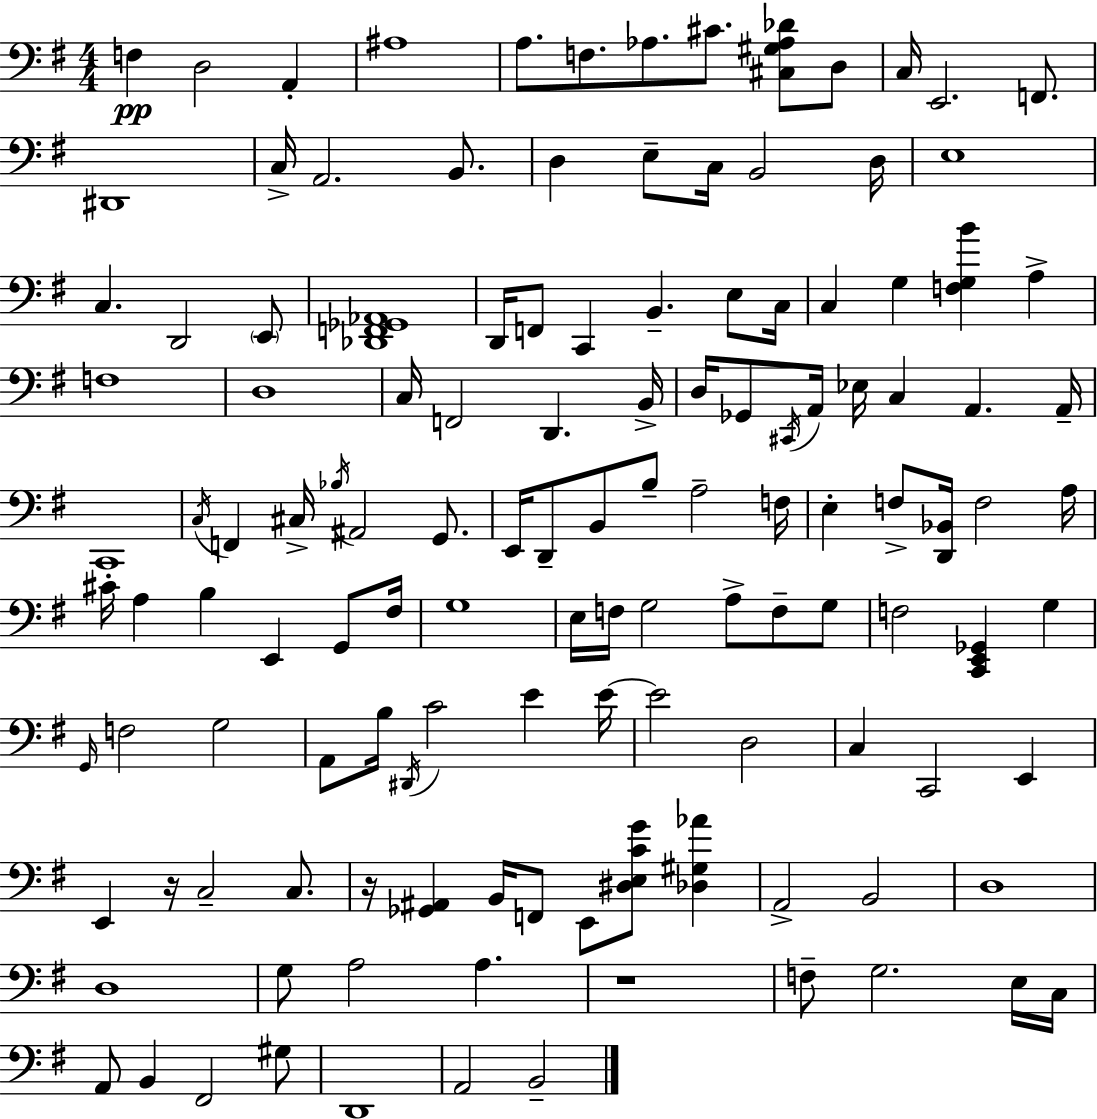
F3/q D3/h A2/q A#3/w A3/e. F3/e. Ab3/e. C#4/e. [C#3,G#3,Ab3,Db4]/e D3/e C3/s E2/h. F2/e. D#2/w C3/s A2/h. B2/e. D3/q E3/e C3/s B2/h D3/s E3/w C3/q. D2/h E2/e [Db2,F2,Gb2,Ab2]/w D2/s F2/e C2/q B2/q. E3/e C3/s C3/q G3/q [F3,G3,B4]/q A3/q F3/w D3/w C3/s F2/h D2/q. B2/s D3/s Gb2/e {C#2/s} A2/s Eb3/s C3/q A2/q. A2/s C2/w {C3/s} F2/q C#3/s {Bb3/s} A#2/h G2/e. E2/s D2/e B2/e B3/e A3/h F3/s E3/q F3/e [D2,Bb2]/s F3/h A3/s C#4/s A3/q B3/q E2/q G2/e F#3/s G3/w E3/s F3/s G3/h A3/e F3/e G3/e F3/h [C2,E2,Gb2]/q G3/q {G2/s} F3/h G3/h A2/e B3/s {D#2/s} C4/h E4/q E4/s E4/h D3/h C3/q C2/h E2/q E2/q R/s C3/h C3/e. R/s [Gb2,A#2]/q B2/s F2/e E2/e [D#3,E3,C4,G4]/e [Db3,G#3,Ab4]/q A2/h B2/h D3/w D3/w G3/e A3/h A3/q. R/w F3/e G3/h. E3/s C3/s A2/e B2/q F#2/h G#3/e D2/w A2/h B2/h